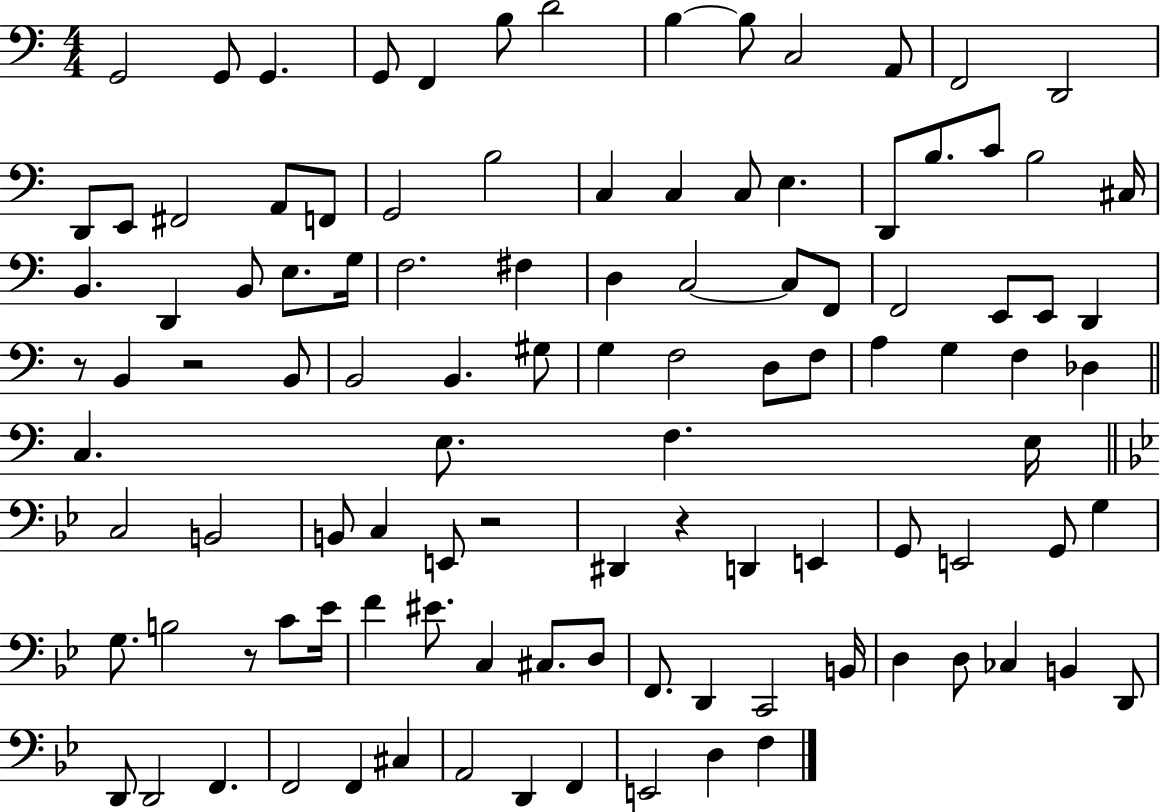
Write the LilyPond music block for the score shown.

{
  \clef bass
  \numericTimeSignature
  \time 4/4
  \key c \major
  g,2 g,8 g,4. | g,8 f,4 b8 d'2 | b4~ b8 c2 a,8 | f,2 d,2 | \break d,8 e,8 fis,2 a,8 f,8 | g,2 b2 | c4 c4 c8 e4. | d,8 b8. c'8 b2 cis16 | \break b,4. d,4 b,8 e8. g16 | f2. fis4 | d4 c2~ c8 f,8 | f,2 e,8 e,8 d,4 | \break r8 b,4 r2 b,8 | b,2 b,4. gis8 | g4 f2 d8 f8 | a4 g4 f4 des4 | \break \bar "||" \break \key c \major c4. e8. f4. e16 | \bar "||" \break \key bes \major c2 b,2 | b,8 c4 e,8 r2 | dis,4 r4 d,4 e,4 | g,8 e,2 g,8 g4 | \break g8. b2 r8 c'8 ees'16 | f'4 eis'8. c4 cis8. d8 | f,8. d,4 c,2 b,16 | d4 d8 ces4 b,4 d,8 | \break d,8 d,2 f,4. | f,2 f,4 cis4 | a,2 d,4 f,4 | e,2 d4 f4 | \break \bar "|."
}